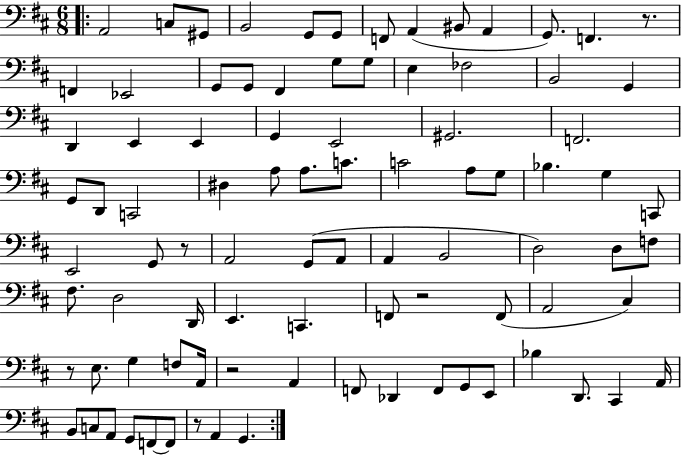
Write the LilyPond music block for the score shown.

{
  \clef bass
  \numericTimeSignature
  \time 6/8
  \key d \major
  \repeat volta 2 { \bar ".|:" a,2 c8 gis,8 | b,2 g,8 g,8 | f,8 a,4( bis,8 a,4 | g,8.) f,4. r8. | \break f,4 ees,2 | g,8 g,8 fis,4 g8 g8 | e4 fes2 | b,2 g,4 | \break d,4 e,4 e,4 | g,4 e,2 | gis,2. | f,2. | \break g,8 d,8 c,2 | dis4 a8 a8. c'8. | c'2 a8 g8 | bes4. g4 c,8 | \break e,2 g,8 r8 | a,2 g,8( a,8 | a,4 b,2 | d2) d8 f8 | \break fis8. d2 d,16 | e,4. c,4. | f,8 r2 f,8( | a,2 cis4) | \break r8 e8. g4 f8 a,16 | r2 a,4 | f,8 des,4 f,8 g,8 e,8 | bes4 d,8. cis,4 a,16 | \break b,8 c8 a,8 g,8 f,8~ f,8 | r8 a,4 g,4. | }
}